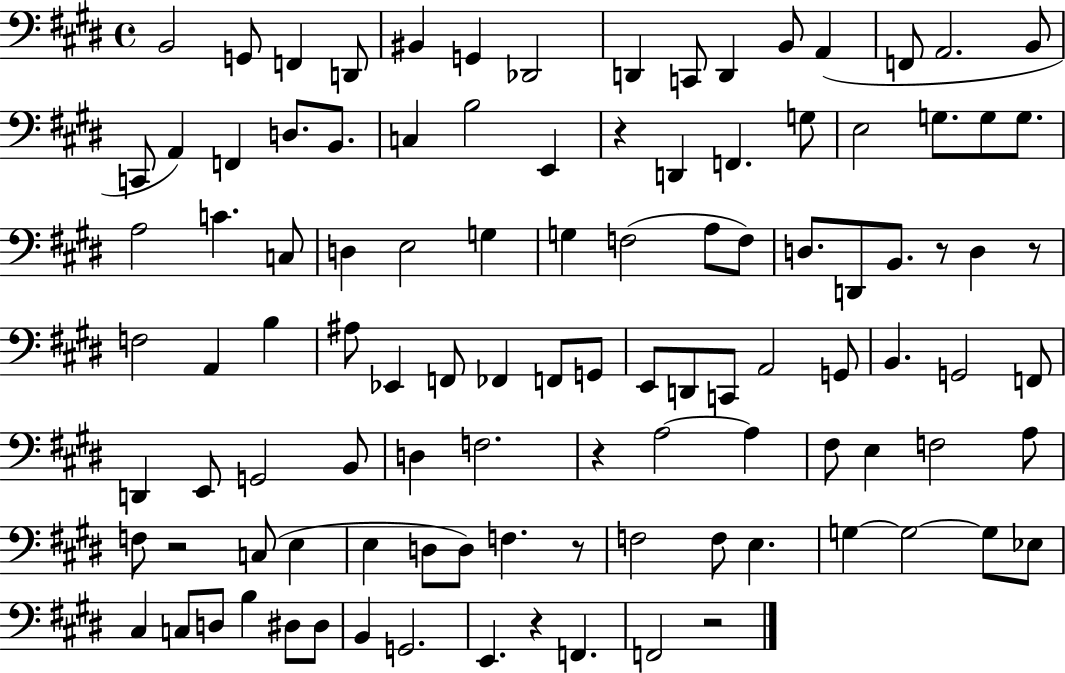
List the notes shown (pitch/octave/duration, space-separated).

B2/h G2/e F2/q D2/e B#2/q G2/q Db2/h D2/q C2/e D2/q B2/e A2/q F2/e A2/h. B2/e C2/e A2/q F2/q D3/e. B2/e. C3/q B3/h E2/q R/q D2/q F2/q. G3/e E3/h G3/e. G3/e G3/e. A3/h C4/q. C3/e D3/q E3/h G3/q G3/q F3/h A3/e F3/e D3/e. D2/e B2/e. R/e D3/q R/e F3/h A2/q B3/q A#3/e Eb2/q F2/e Fb2/q F2/e G2/e E2/e D2/e C2/e A2/h G2/e B2/q. G2/h F2/e D2/q E2/e G2/h B2/e D3/q F3/h. R/q A3/h A3/q F#3/e E3/q F3/h A3/e F3/e R/h C3/e E3/q E3/q D3/e D3/e F3/q. R/e F3/h F3/e E3/q. G3/q G3/h G3/e Eb3/e C#3/q C3/e D3/e B3/q D#3/e D#3/e B2/q G2/h. E2/q. R/q F2/q. F2/h R/h